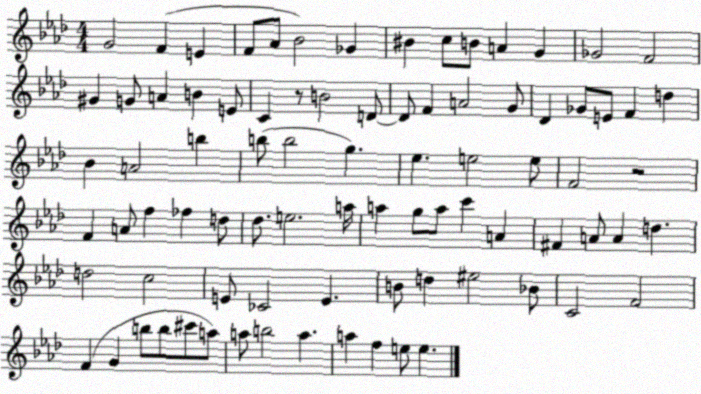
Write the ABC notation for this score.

X:1
T:
M:4/4
L:1/8
K:Ab
G4 (F2 =E2 | F A B4) _G2 | ^B2 c =B =A2 G2 | _G4 F4 |
^G2 =G =A2 =B2 =E | C2 z =B4 =D- | =D F2 =A4 G | D2 _G =E F2 =d2 |
B2 =A4 =b2 | (=b =b4 g3) | e3 =e4 =e | F4 z4 |
F2 =A f2 _f2 =d | d3/2 =e6 =a/2 | =a2 g =a c'2 =A2 | ^F2 =A =A2 =d3 |
=d4 c4 | =E _C4 =E3 | =B =d2 ^e4 _B | C4 F4 |
(F2 G2 =b =b ^c' =a) | =a =b4 =a3 | =a2 f2 =e =e3 |]